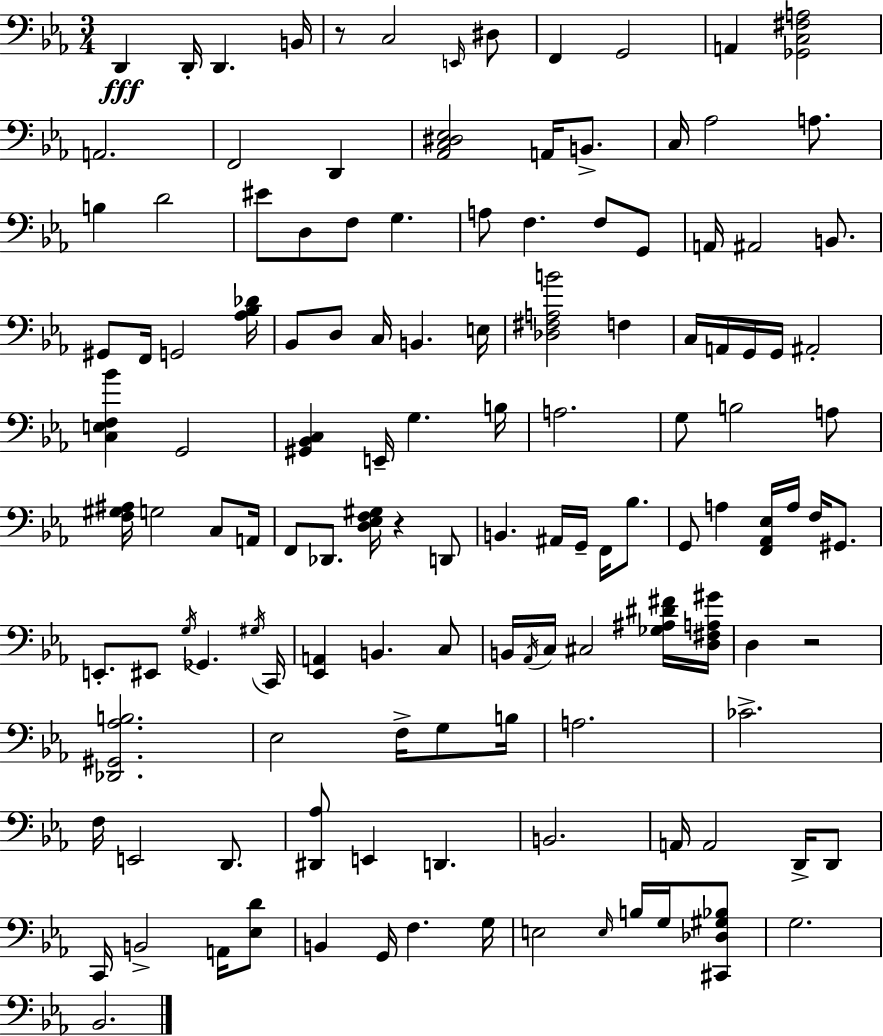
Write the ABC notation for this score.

X:1
T:
M:3/4
L:1/8
K:Cm clef=bass
!fff!D,,2 .D,,/2 D,,3 =B,,/2 | z C,4 {=E,,/2} ^D, | F,,2 G,,4 | =A,,2 [_G,,C,^F,=A,]4 |
=A,,6 | F,,4 D,,2 | [A,,C,^D,E,]4 =A,,/2 !accent!=B,,3/2 | C,/2 A,4 =A,3/2 |
=B,2 D4 | ^E D, F, G,3 | =A, F,3 F, G,, | =A,,/2 ^A,,4 =B,,3/2 |
^G,, F,,/2 =G,,4 [A,B,_D]/2 | B,, D, C,/2 =B,,3 =E,/2 | [_D,^F,=A,=B]4 =F,2 | C,/2 =A,,/2 G,,/2 G,,/2 .^A,,4 |
[C,=E,F,B]2 G,,4 | [^G,,B,,C,]2 !tenuto!=E,,/2 =G,3 =B,/2 | =A,6 | G, =B,4 =A, |
[F,^G,^A,]/2 =G,4 C, =A,,/2 | F,, _D,,3/2 [=D,E,F,^G,]/2 z2 =D,, | =B,,3 ^A,,/2 !tenuto!G,,/2 F,,/2 _B,3/2 | G,, =A,2 [F,,_A,,E,]/2 =A,/2 F,/2 ^G,,3/2 |
.=E,,3/2 ^E,, {/G,/2} _G,,3 {/^G,/2} C,,/2 | [E,,=A,,]2 =B,,3 C, | =B,,/2 {/A,,/2} C,/2 ^C,4 [_G,^A,^D^F]/2 [=D,^F,=A,^G]/2 | D,2 z4 |
[_D,,^G,,A,=B,]6 | E,4 !accent!F,/2 G, =B,/2 | =A,6 | !accent!_C6 |
F,/2 =E,,4 D,,3/2 | [^D,,A,] =E,,2 =D,,3 | =B,,6 | =A,,/2 =A,,4 !accent!D,,/2 D,, |
C,,/2 !accent!=B,,4 =A,,/2 [E,D] | =B,,2 G,,/2 F,3 G,/2 | =E,4 {=E,/2} =B,/2 G,/2 [^C,,_D,^G,_B,] | G,6 |
B,,6 |]